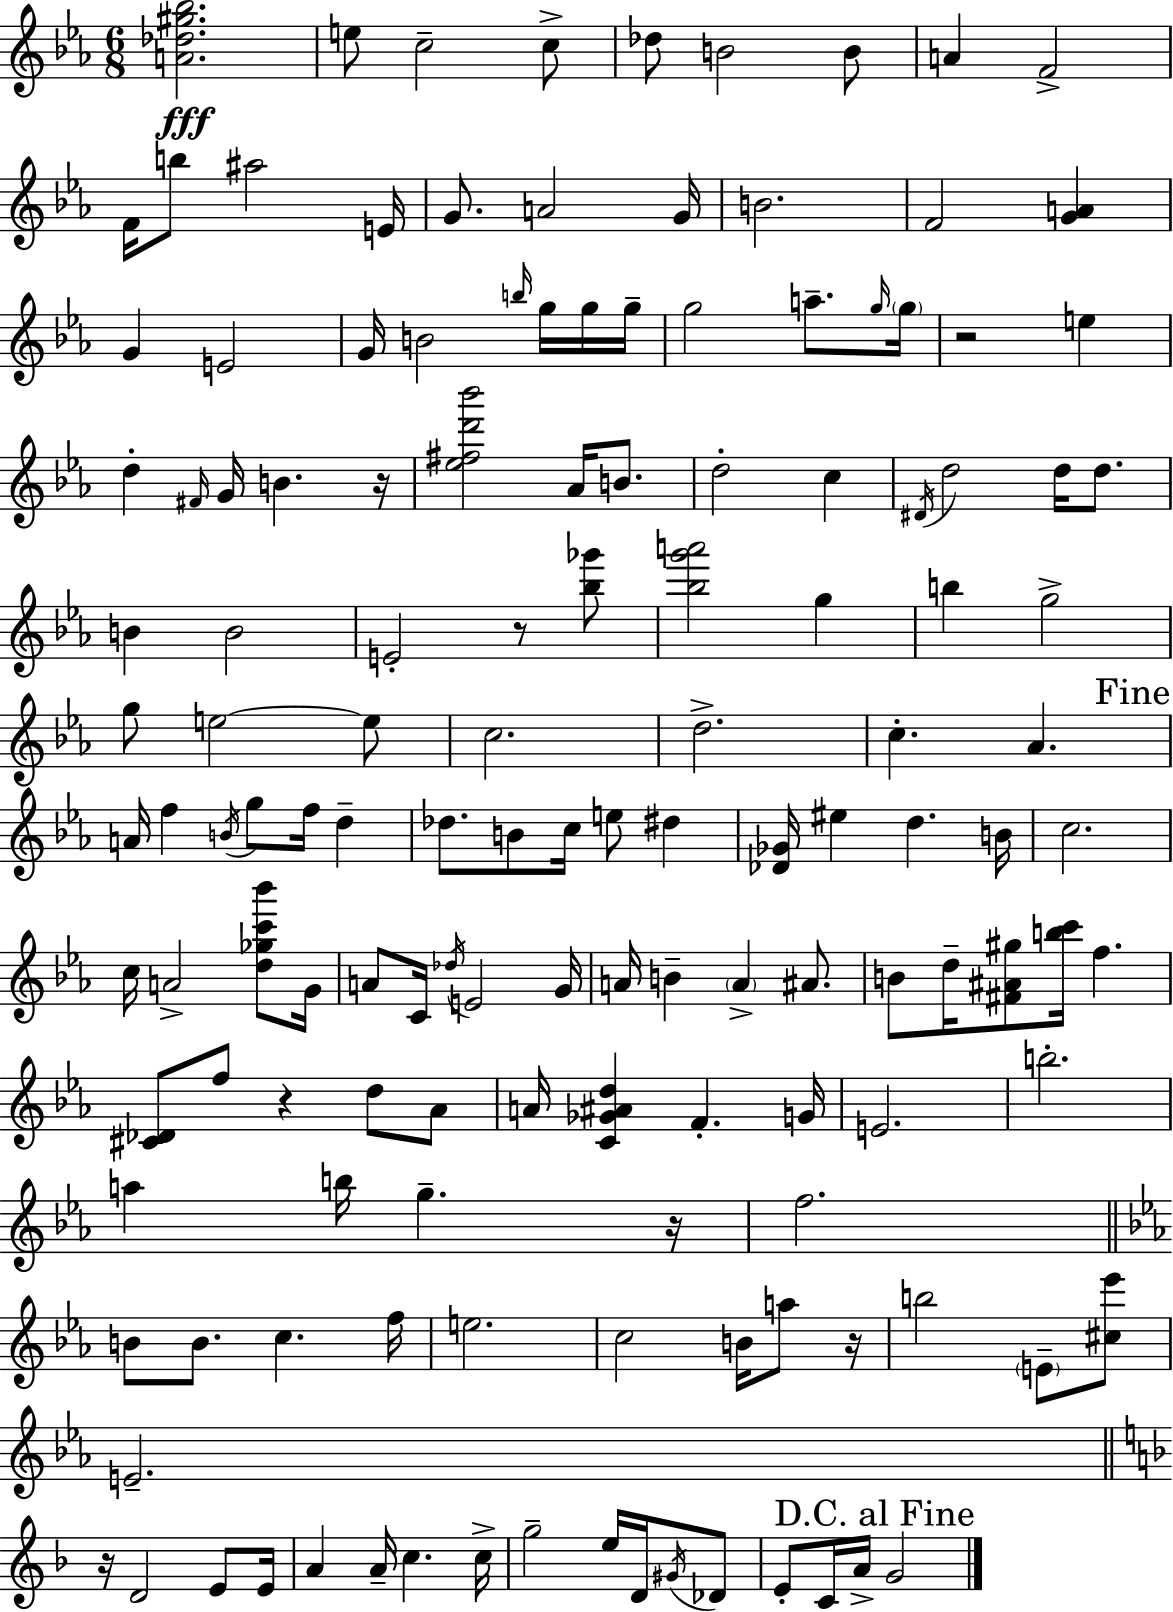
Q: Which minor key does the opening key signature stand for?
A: C minor